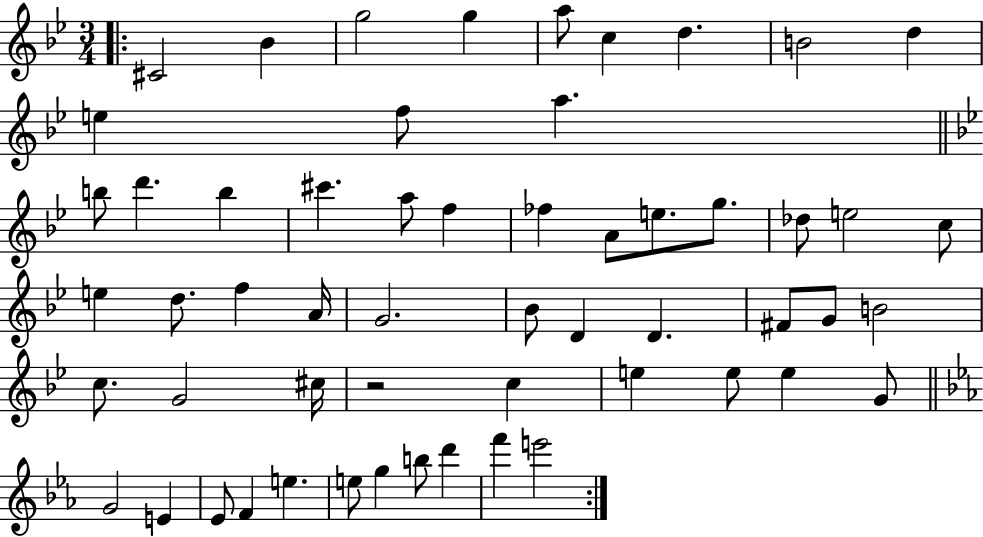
{
  \clef treble
  \numericTimeSignature
  \time 3/4
  \key bes \major
  \repeat volta 2 { \bar ".|:" cis'2 bes'4 | g''2 g''4 | a''8 c''4 d''4. | b'2 d''4 | \break e''4 f''8 a''4. | \bar "||" \break \key g \minor b''8 d'''4. b''4 | cis'''4. a''8 f''4 | fes''4 a'8 e''8. g''8. | des''8 e''2 c''8 | \break e''4 d''8. f''4 a'16 | g'2. | bes'8 d'4 d'4. | fis'8 g'8 b'2 | \break c''8. g'2 cis''16 | r2 c''4 | e''4 e''8 e''4 g'8 | \bar "||" \break \key c \minor g'2 e'4 | ees'8 f'4 e''4. | e''8 g''4 b''8 d'''4 | f'''4 e'''2 | \break }
}